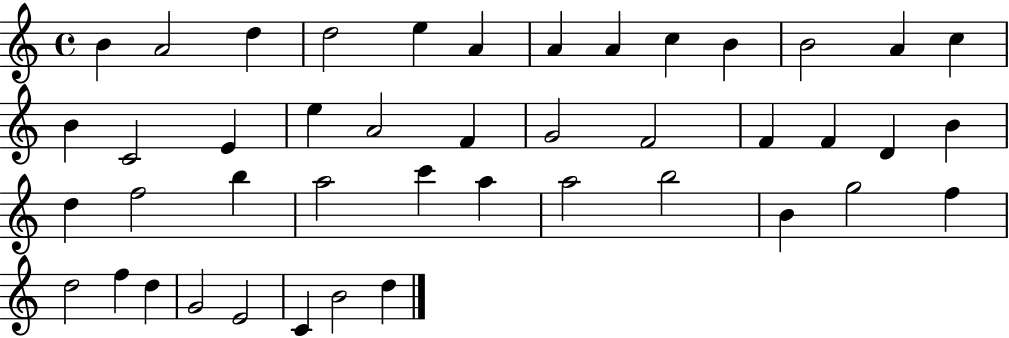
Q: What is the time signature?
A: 4/4